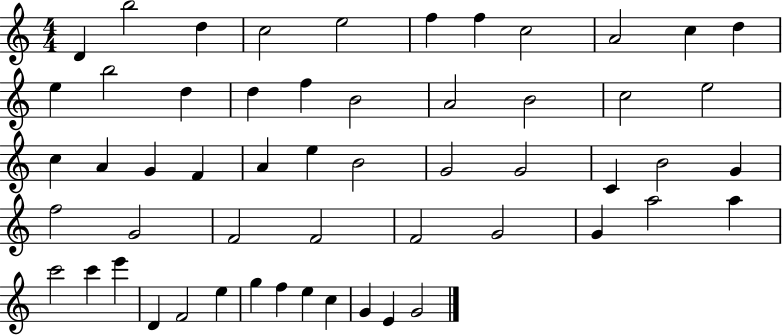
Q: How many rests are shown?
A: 0